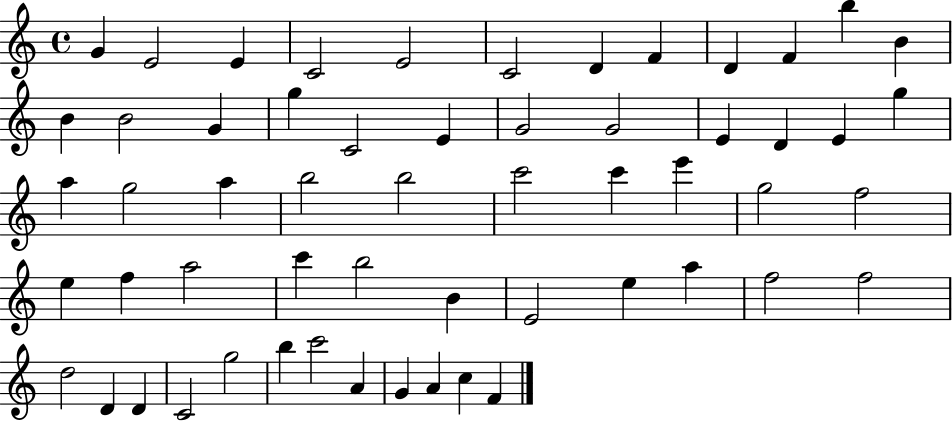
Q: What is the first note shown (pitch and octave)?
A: G4